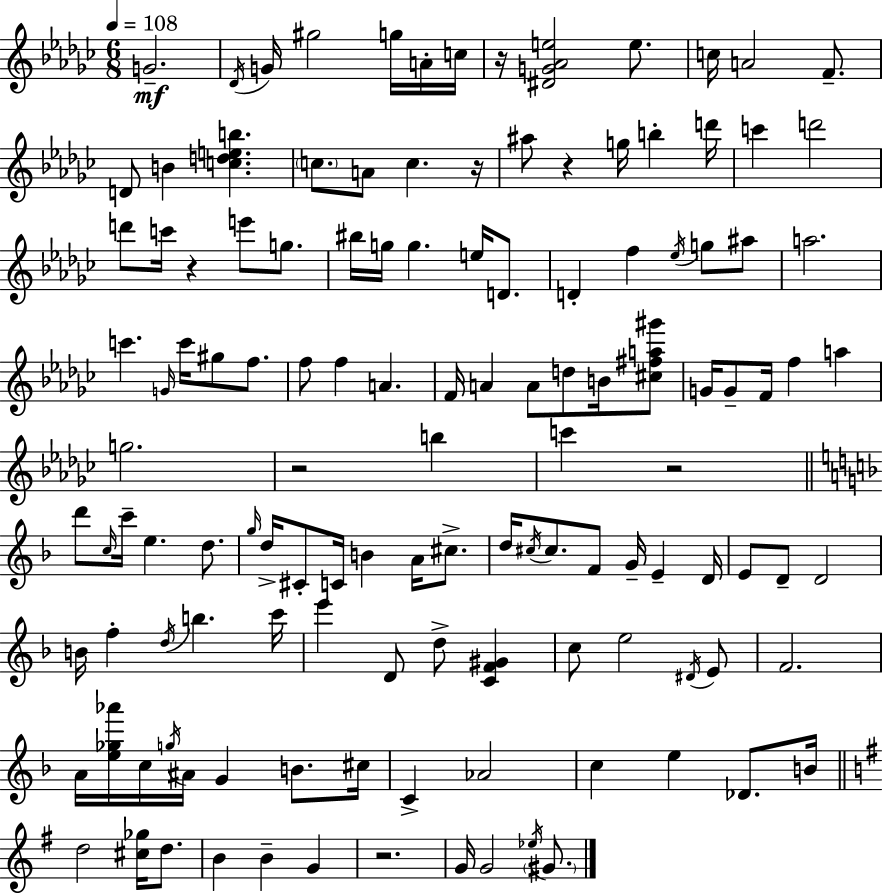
X:1
T:
M:6/8
L:1/8
Q:1/4=108
K:Ebm
!mf!!tenuto!=G6 | {/D/2} =G/2 ^g4 =g/2 .=A/2 =c/2 | z/2 [^D=GA=e]4 =e3/2 | =c/2 =A4 !tenuto!F3/2 |
=D =B2 [=c=d=e=b]3 | =c3/2 =A =c3 z/2 | ^a z2 =g/2 .=b2 =d'/2 | =c'2 =d'4 |
=d' =c'/2 z2 =e' =g3/2 | ^b/2 =g/2 =g3 =e/2 =D3/2 | .=D2 f2 {/e/2} =g ^a | =a6 |
=c'3 {=G/2} =c'/2 ^g f3/2 | f f2 =A3 | F/2 =A2 =A =d =B/2 [^c^f=a^g'] | =G/2 !tenuto!=G F/2 f2 =a2 |
=g6 | z4 =b2 | =c'2 z4 ||
K:F
d' {c/2} !tenuto!c'/2 e3 d3/2 | {g/2} !accent!d/2 .^C =C/2 =B2 A/2 !accent!^c3/2 | d/2 {/^c/2} ^c3/2 F !tenuto!G/2 !tenuto!E2 D/2 | E !tenuto!D D4 |
=B/2 .f2 {/d/2} =b3 c'/2 | e'2 D !accent!d [CF^G]2 | c e4 {/^D/2} E | F6 |
A/2 [e_g_a']/2 c/2 {/=g/2} ^A/2 =G2 =B3/2 ^c/2 | !accent!C2 _A4 | c2 e2 _D3/2 =B/2 ||
K:G
d4 [^c_g]/2 d3/2 | B2 !tenuto!B2 G2 | z6 | G/2 G4 {/_e/2} ^G3/2 |]